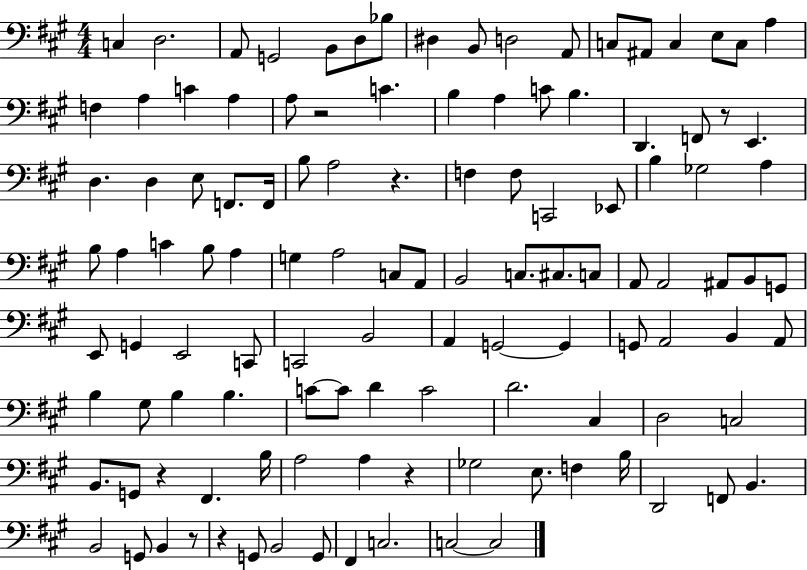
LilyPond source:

{
  \clef bass
  \numericTimeSignature
  \time 4/4
  \key a \major
  c4 d2. | a,8 g,2 b,8 d8 bes8 | dis4 b,8 d2 a,8 | c8 ais,8 c4 e8 c8 a4 | \break f4 a4 c'4 a4 | a8 r2 c'4. | b4 a4 c'8 b4. | d,4. f,8 r8 e,4. | \break d4. d4 e8 f,8. f,16 | b8 a2 r4. | f4 f8 c,2 ees,8 | b4 ges2 a4 | \break b8 a4 c'4 b8 a4 | g4 a2 c8 a,8 | b,2 c8. cis8. c8 | a,8 a,2 ais,8 b,8 g,8 | \break e,8 g,4 e,2 c,8 | c,2 b,2 | a,4 g,2~ g,4 | g,8 a,2 b,4 a,8 | \break b4 gis8 b4 b4. | c'8~ c'8 d'4 c'2 | d'2. cis4 | d2 c2 | \break b,8. g,8 r4 fis,4. b16 | a2 a4 r4 | ges2 e8. f4 b16 | d,2 f,8 b,4. | \break b,2 g,8 b,4 r8 | r4 g,8 b,2 g,8 | fis,4 c2. | c2~ c2 | \break \bar "|."
}